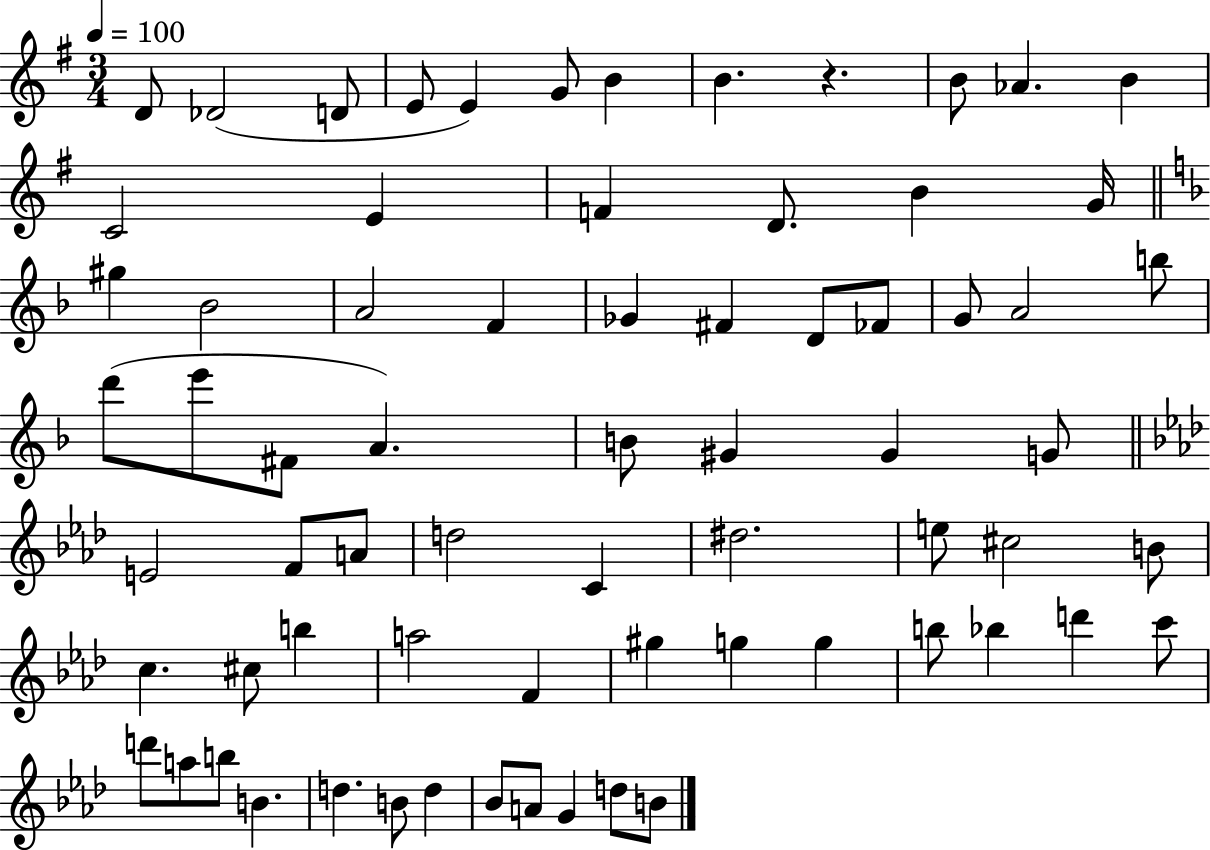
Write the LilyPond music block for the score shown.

{
  \clef treble
  \numericTimeSignature
  \time 3/4
  \key g \major
  \tempo 4 = 100
  d'8 des'2( d'8 | e'8 e'4) g'8 b'4 | b'4. r4. | b'8 aes'4. b'4 | \break c'2 e'4 | f'4 d'8. b'4 g'16 | \bar "||" \break \key f \major gis''4 bes'2 | a'2 f'4 | ges'4 fis'4 d'8 fes'8 | g'8 a'2 b''8 | \break d'''8( e'''8 fis'8 a'4.) | b'8 gis'4 gis'4 g'8 | \bar "||" \break \key aes \major e'2 f'8 a'8 | d''2 c'4 | dis''2. | e''8 cis''2 b'8 | \break c''4. cis''8 b''4 | a''2 f'4 | gis''4 g''4 g''4 | b''8 bes''4 d'''4 c'''8 | \break d'''8 a''8 b''8 b'4. | d''4. b'8 d''4 | bes'8 a'8 g'4 d''8 b'8 | \bar "|."
}